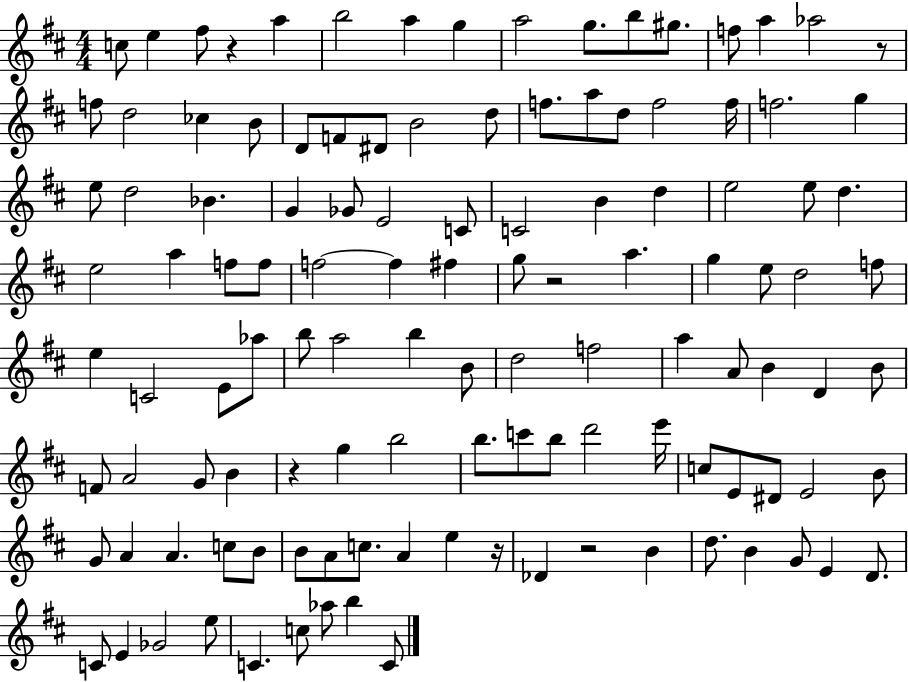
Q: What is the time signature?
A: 4/4